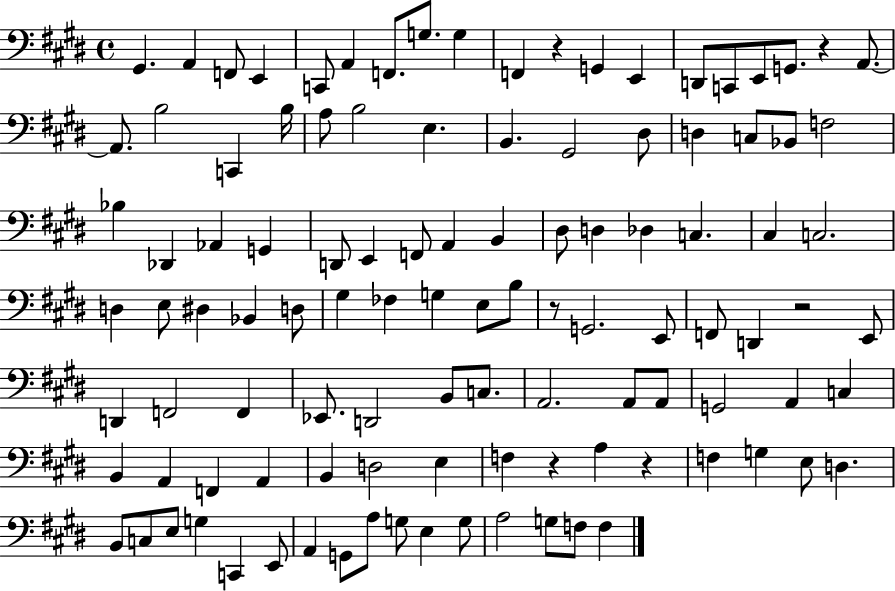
G#2/q. A2/q F2/e E2/q C2/e A2/q F2/e. G3/e. G3/q F2/q R/q G2/q E2/q D2/e C2/e E2/e G2/e. R/q A2/e. A2/e. B3/h C2/q B3/s A3/e B3/h E3/q. B2/q. G#2/h D#3/e D3/q C3/e Bb2/e F3/h Bb3/q Db2/q Ab2/q G2/q D2/e E2/q F2/e A2/q B2/q D#3/e D3/q Db3/q C3/q. C#3/q C3/h. D3/q E3/e D#3/q Bb2/q D3/e G#3/q Fb3/q G3/q E3/e B3/e R/e G2/h. E2/e F2/e D2/q R/h E2/e D2/q F2/h F2/q Eb2/e. D2/h B2/e C3/e. A2/h. A2/e A2/e G2/h A2/q C3/q B2/q A2/q F2/q A2/q B2/q D3/h E3/q F3/q R/q A3/q R/q F3/q G3/q E3/e D3/q. B2/e C3/e E3/e G3/q C2/q E2/e A2/q G2/e A3/e G3/e E3/q G3/e A3/h G3/e F3/e F3/q